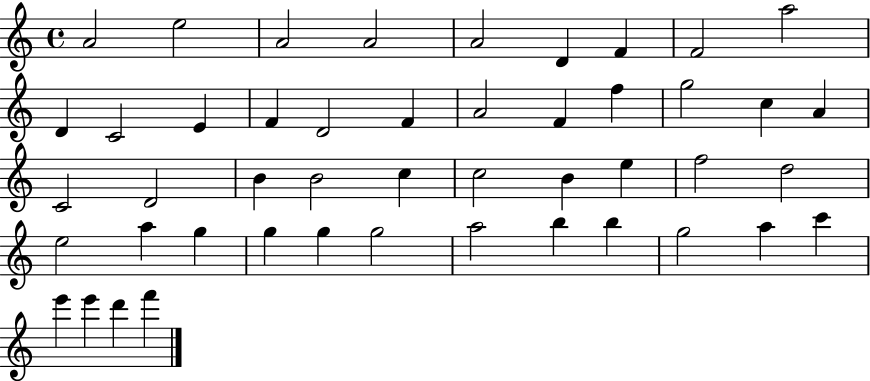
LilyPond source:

{
  \clef treble
  \time 4/4
  \defaultTimeSignature
  \key c \major
  a'2 e''2 | a'2 a'2 | a'2 d'4 f'4 | f'2 a''2 | \break d'4 c'2 e'4 | f'4 d'2 f'4 | a'2 f'4 f''4 | g''2 c''4 a'4 | \break c'2 d'2 | b'4 b'2 c''4 | c''2 b'4 e''4 | f''2 d''2 | \break e''2 a''4 g''4 | g''4 g''4 g''2 | a''2 b''4 b''4 | g''2 a''4 c'''4 | \break e'''4 e'''4 d'''4 f'''4 | \bar "|."
}